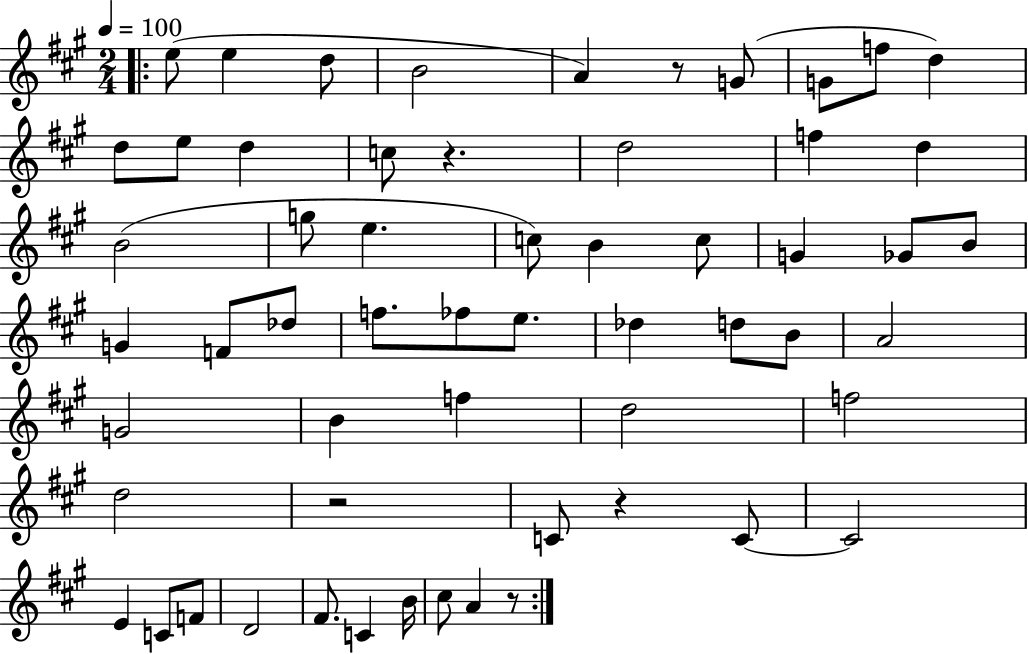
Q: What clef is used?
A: treble